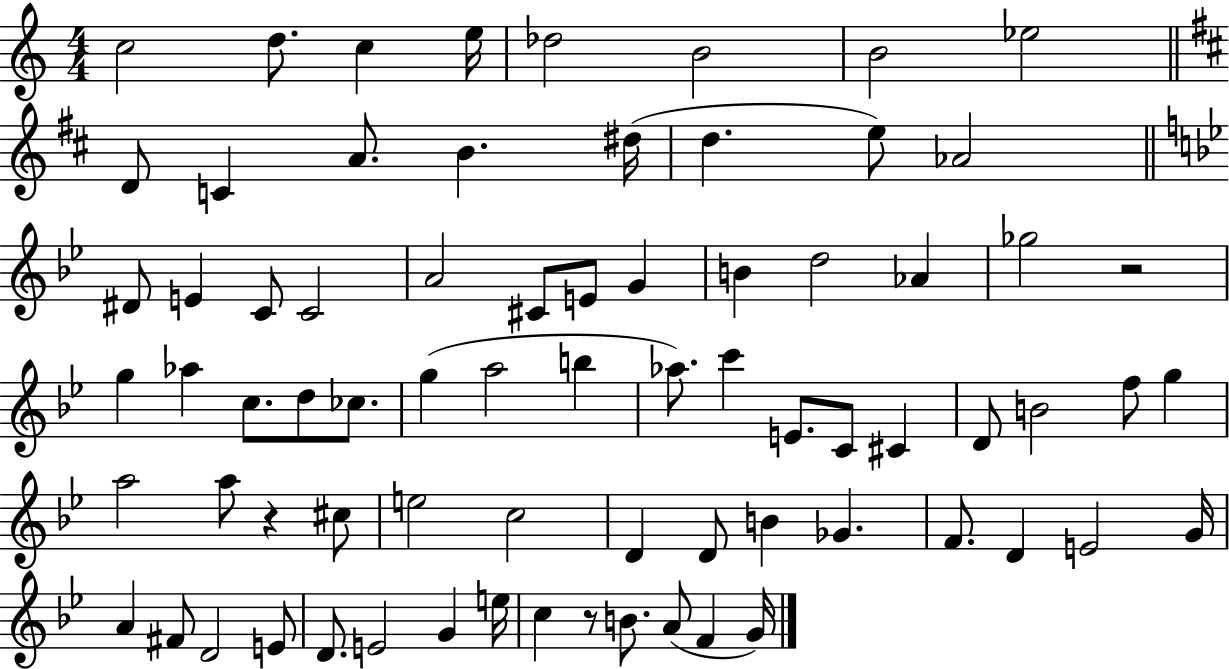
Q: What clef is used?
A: treble